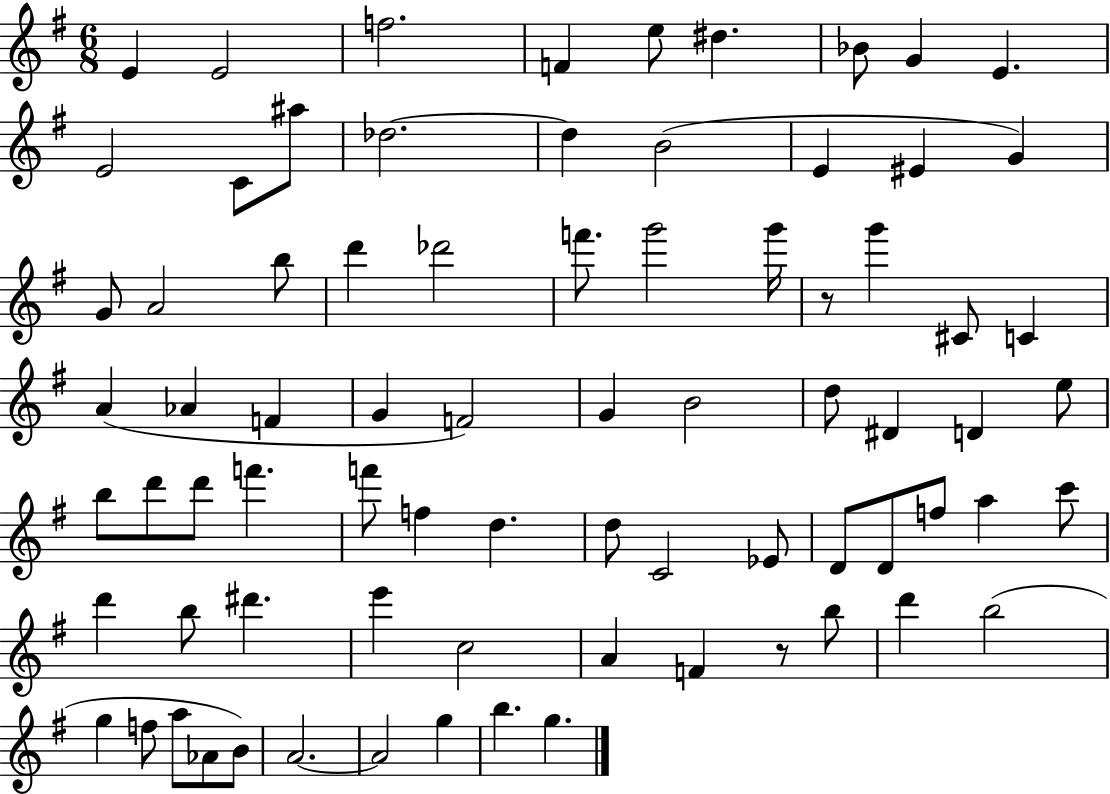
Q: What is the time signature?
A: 6/8